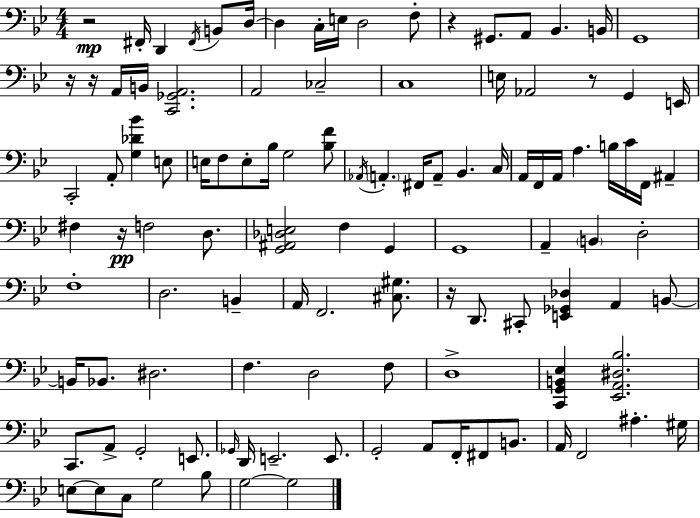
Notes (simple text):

R/h F#2/s D2/q {F#2/s} B2/e D3/s D3/q C3/s E3/s D3/h F3/e R/q G#2/e. A2/e Bb2/q. B2/s G2/w R/s R/s A2/s B2/s [C2,Gb2,A2]/h. A2/h Cb3/h C3/w E3/s Ab2/h R/e G2/q E2/s C2/h A2/e [G3,Db4,Bb4]/q E3/e E3/s F3/e E3/e Bb3/s G3/h [Bb3,F4]/e {Ab2/s} A2/q. F#2/s A2/e Bb2/q. C3/s A2/s F2/s A2/s A3/q. B3/s C4/s F2/s A#2/q F#3/q R/s F3/h D3/e. [G2,A#2,Db3,E3]/h F3/q G2/q G2/w A2/q B2/q D3/h F3/w D3/h. B2/q A2/s F2/h. [C#3,G#3]/e. R/s D2/e. C#2/e [E2,Gb2,Db3]/q A2/q B2/e B2/s Bb2/e. D#3/h. F3/q. D3/h F3/e D3/w [C2,G2,B2,Eb3]/q [Eb2,A2,D#3,Bb3]/h. C2/e. A2/e G2/h E2/e. {Gb2/s} D2/s E2/h. E2/e. G2/h A2/e F2/s F#2/e B2/e. A2/s F2/h A#3/q. G#3/s E3/e E3/e C3/e G3/h Bb3/e G3/h G3/h